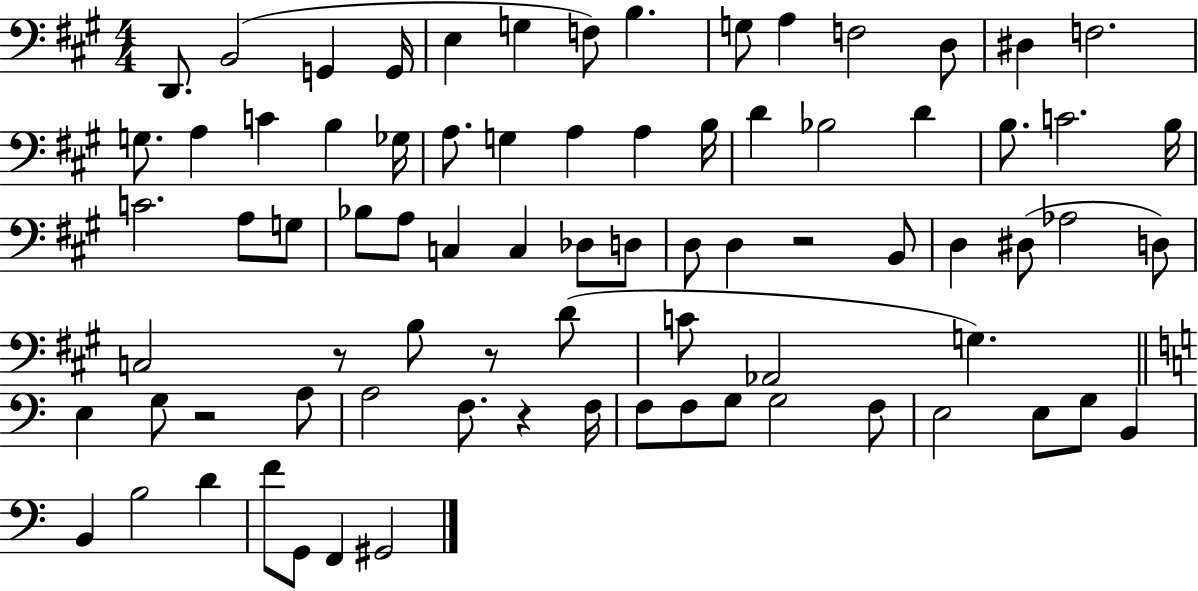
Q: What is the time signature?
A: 4/4